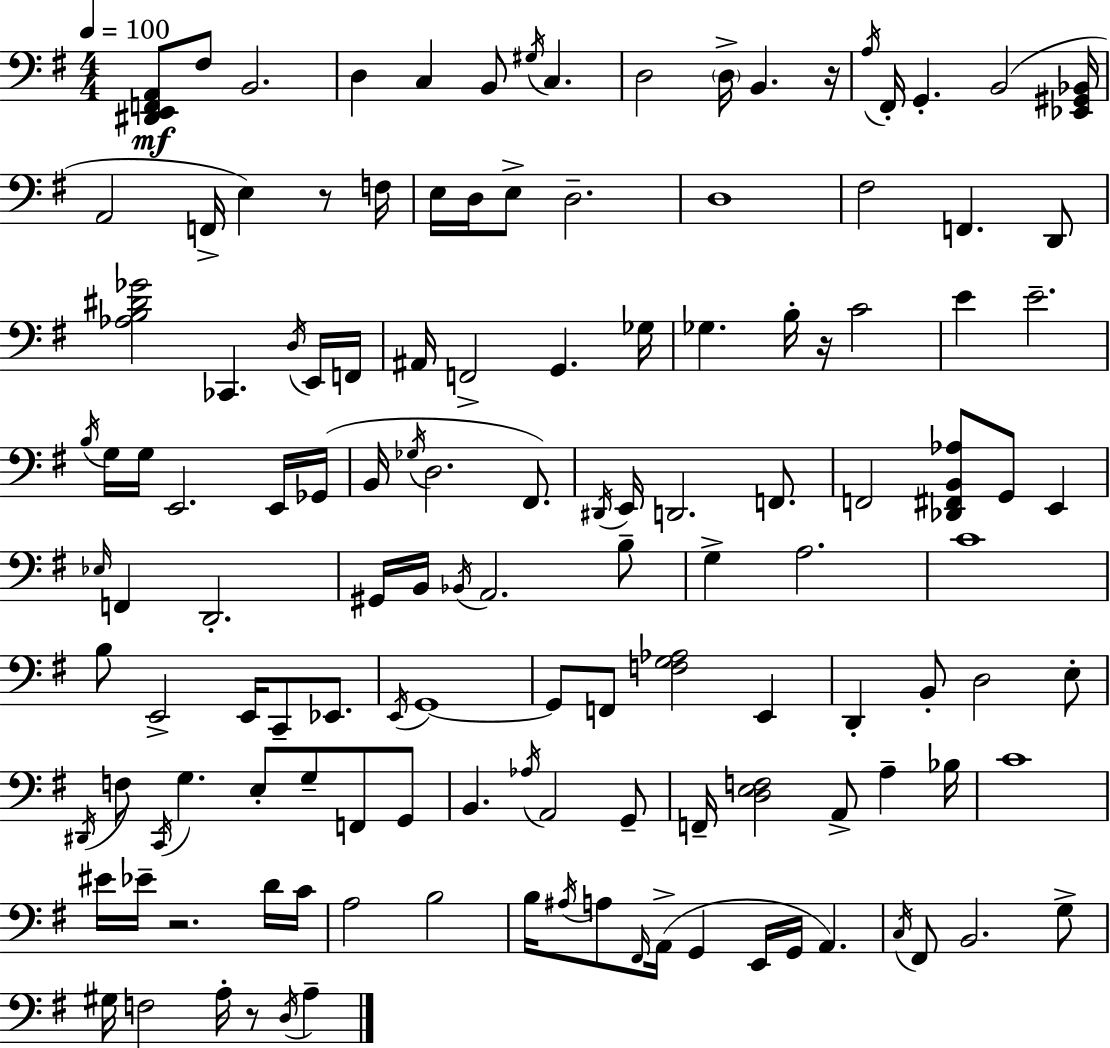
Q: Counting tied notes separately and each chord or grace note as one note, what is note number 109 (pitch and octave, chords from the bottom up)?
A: A3